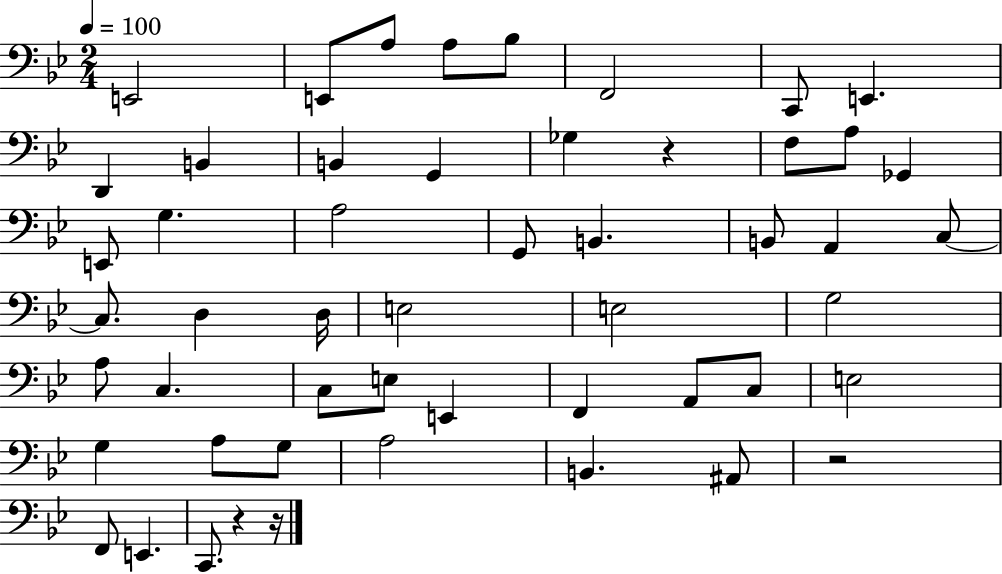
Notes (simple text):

E2/h E2/e A3/e A3/e Bb3/e F2/h C2/e E2/q. D2/q B2/q B2/q G2/q Gb3/q R/q F3/e A3/e Gb2/q E2/e G3/q. A3/h G2/e B2/q. B2/e A2/q C3/e C3/e. D3/q D3/s E3/h E3/h G3/h A3/e C3/q. C3/e E3/e E2/q F2/q A2/e C3/e E3/h G3/q A3/e G3/e A3/h B2/q. A#2/e R/h F2/e E2/q. C2/e. R/q R/s